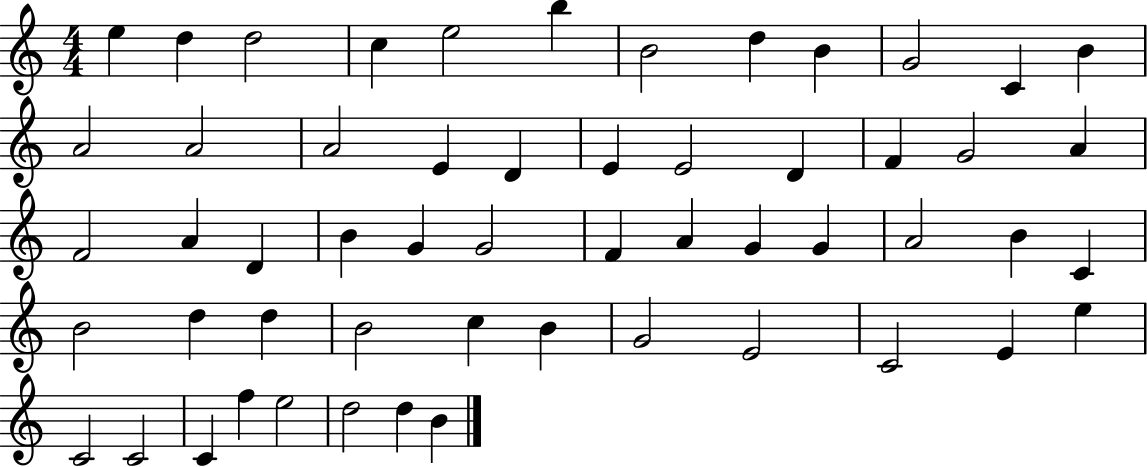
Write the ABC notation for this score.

X:1
T:
M:4/4
L:1/8
K:C
e2 d2 d4 | c2 e4 b2 | B4 d2 B2 | G4 C2 B2 |
A4 A4 | A4 E2 D2 | E2 E4 D2 | F2 G4 A2 |
F4 A2 D2 | B2 G2 G4 | F2 A2 G2 G2 | A4 B2 C2 |
B4 d2 d2 | B4 c2 B2 | G4 E4 | C4 E2 e2 |
C4 C4 | C2 f2 e4 | d4 d2 B2 |]